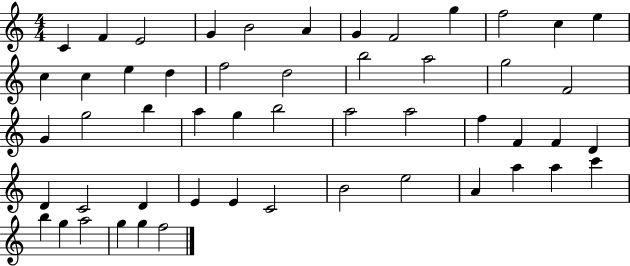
{
  \clef treble
  \numericTimeSignature
  \time 4/4
  \key c \major
  c'4 f'4 e'2 | g'4 b'2 a'4 | g'4 f'2 g''4 | f''2 c''4 e''4 | \break c''4 c''4 e''4 d''4 | f''2 d''2 | b''2 a''2 | g''2 f'2 | \break g'4 g''2 b''4 | a''4 g''4 b''2 | a''2 a''2 | f''4 f'4 f'4 d'4 | \break d'4 c'2 d'4 | e'4 e'4 c'2 | b'2 e''2 | a'4 a''4 a''4 c'''4 | \break b''4 g''4 a''2 | g''4 g''4 f''2 | \bar "|."
}